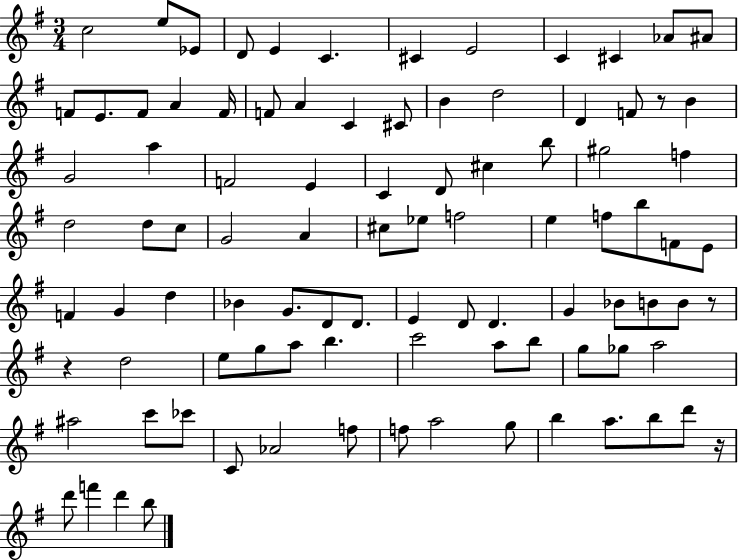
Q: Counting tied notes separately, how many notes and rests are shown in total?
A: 95